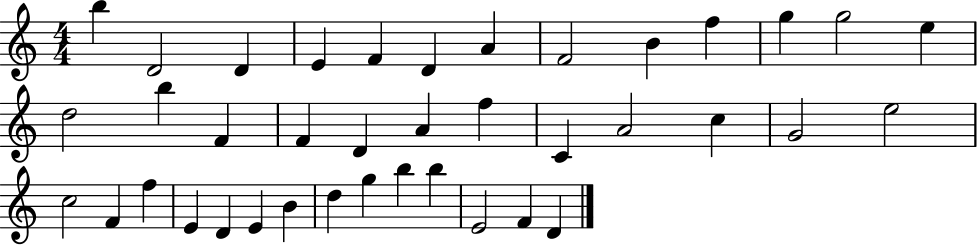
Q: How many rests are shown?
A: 0